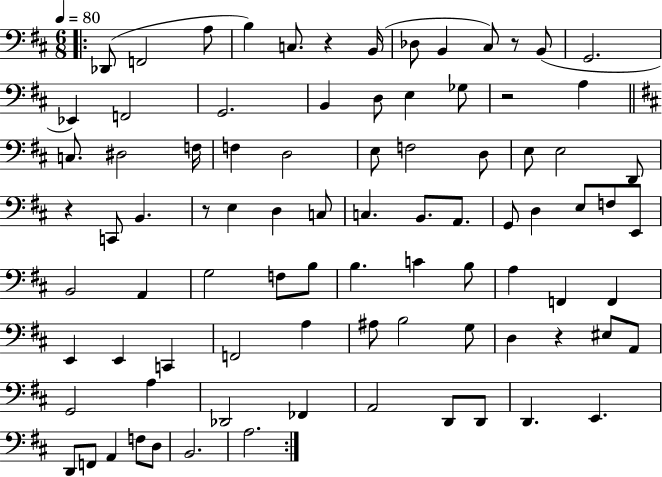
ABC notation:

X:1
T:
M:6/8
L:1/8
Q:1/4=80
K:D clef=bass
|: (_D,, =F,,4 A, | B,2) =C,3/2 z2 (B,,/2 | _D, B,,2 C,) z (B,, | G,,6 |
_E,,2) =F,,4 | G,,6 | B,,2 D, E,2 _G, | z4 A,2 ||
K:D clef=bass
=C,3/2 ^D,4 =F,/2 | =F,2 D,4 | E, =F,4 D, | E, E,4 D,, |
z2 =C,, B,,3 | z E,2 D,2 =C, | =C,3 B,,3/2 A,,3/2 | G,, D,2 E, =F, E,, |
B,,4 A,,2 | G,4 =F, B, | B,3 =C2 B, | A,2 =F,,2 =F,,2 |
E,,2 E,,2 =C,,2 | =F,,4 A,2 | ^A, B,4 G, | D,2 z2 ^E, A,, |
G,,4 A,2 | _D,,4 _F,,2 | A,,4 D,, D,, | D,,3 E,,3 |
D,, =F,, A,,2 =F, D, | B,,6 | A,6 :|